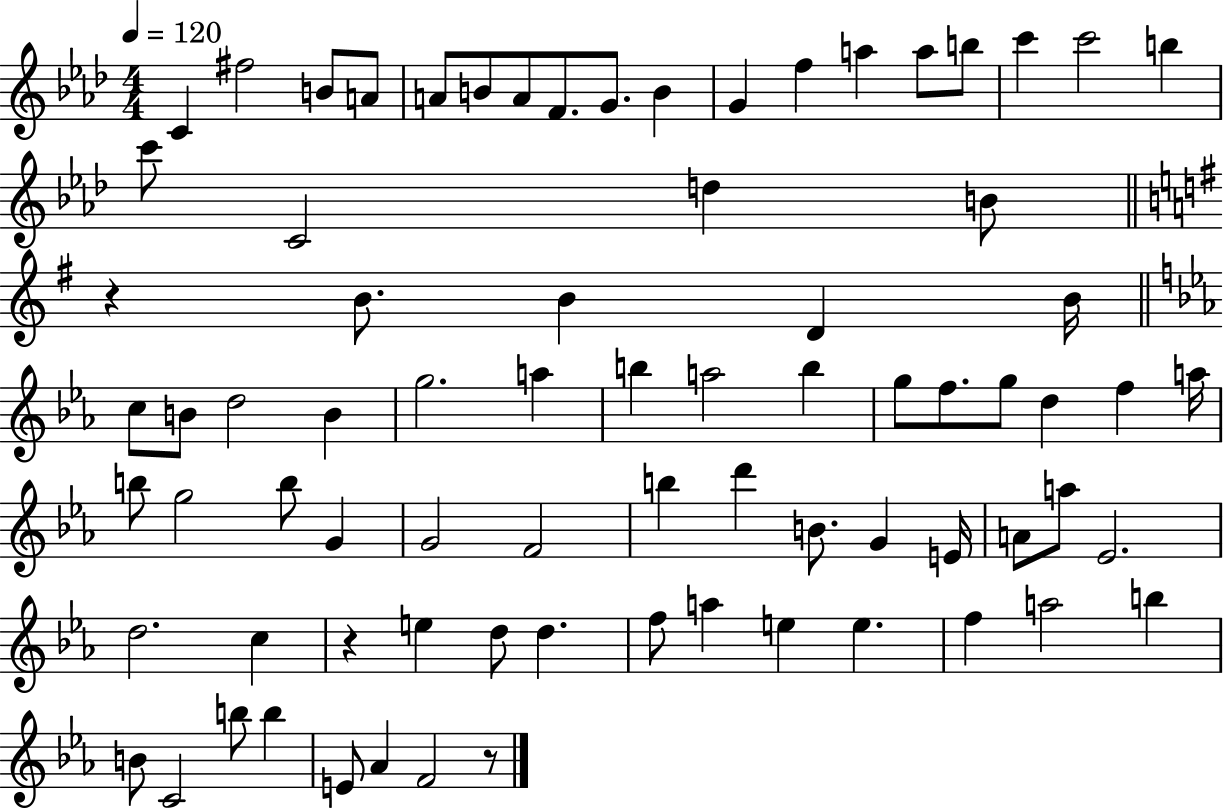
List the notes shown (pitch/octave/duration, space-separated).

C4/q F#5/h B4/e A4/e A4/e B4/e A4/e F4/e. G4/e. B4/q G4/q F5/q A5/q A5/e B5/e C6/q C6/h B5/q C6/e C4/h D5/q B4/e R/q B4/e. B4/q D4/q B4/s C5/e B4/e D5/h B4/q G5/h. A5/q B5/q A5/h B5/q G5/e F5/e. G5/e D5/q F5/q A5/s B5/e G5/h B5/e G4/q G4/h F4/h B5/q D6/q B4/e. G4/q E4/s A4/e A5/e Eb4/h. D5/h. C5/q R/q E5/q D5/e D5/q. F5/e A5/q E5/q E5/q. F5/q A5/h B5/q B4/e C4/h B5/e B5/q E4/e Ab4/q F4/h R/e